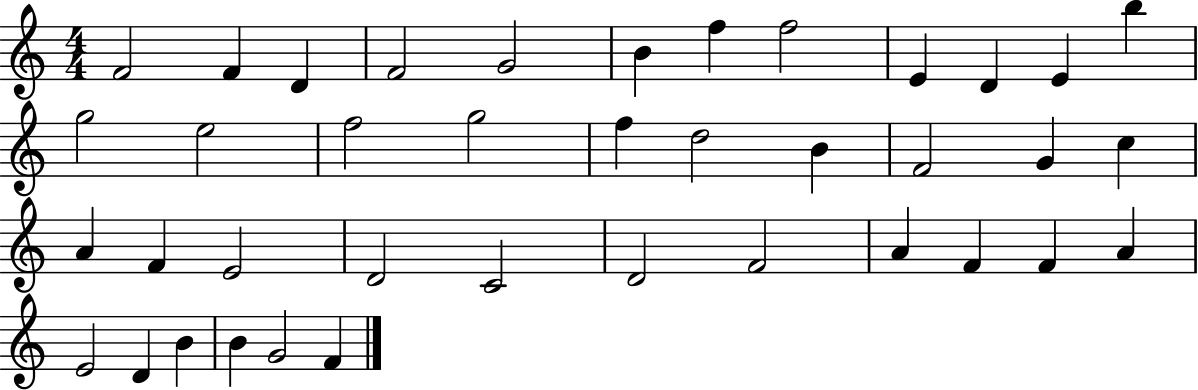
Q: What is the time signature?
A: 4/4